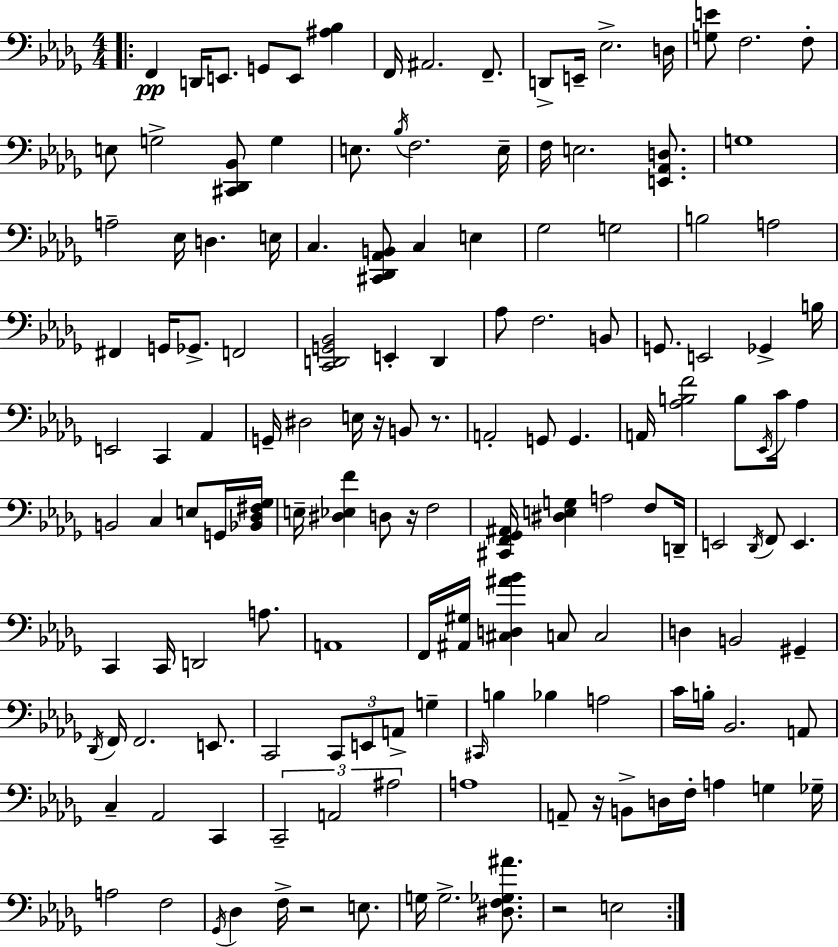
{
  \clef bass
  \numericTimeSignature
  \time 4/4
  \key bes \minor
  \repeat volta 2 { \bar ".|:" f,4\pp d,16 e,8. g,8 e,8 <ais bes>4 | f,16 ais,2. f,8.-- | d,8-> e,16-- ees2.-> d16 | <g e'>8 f2. f8-. | \break e8 g2-> <cis, des, bes,>8 g4 | e8. \acciaccatura { bes16 } f2. e16-- | f16 e2. <e, aes, d>8. | g1 | \break a2-- ees16 d4. e16 | c4. <cis, des, aes, b,>8 c4 e4 | ges2 g2 | b2 a2 | \break fis,4 g,16 ges,8.-> f,2 | <c, d, g, bes,>2 e,4-. d,4 | aes8 f2. b,8 | g,8. e,2 ges,4-> b16 | \break e,2 c,4 aes,4 | g,16-- dis2 e16 r16 b,8 r8. | a,2-. g,8 g,4. | a,16 <aes b f'>2 b8 \acciaccatura { ees,16 } c'16 aes4 | \break b,2 c4 e8 g,16 <bes, des fis ges>16 | e16-- <dis ees f'>4 d8 r16 f2 | <cis, f, ges, ais,>16 <dis e g>4 a2 f8 d,16-- | e,2 \acciaccatura { des,16 } f,8 e,4. | \break c,4 c,16 d,2 a8. | a,1 | f,16 <ais, gis>16 <cis d ais' bes'>4 c8 c2 | d4 b,2 gis,4-- | \break \acciaccatura { des,16 } f,16 f,2. e,8. | c,2 \tuplet 3/2 { c,8 e,8 a,8-> } g4-- | \grace { cis,16 } b4 bes4 a2 | c'16 b16-. bes,2. a,8 | \break c4-- aes,2 c,4 | \tuplet 3/2 { c,2-- a,2 ais2 } | a1 | a,8-- r16 b,8-> d16 f16-. a4 g4 ges16-- | \break a2 f2 | \acciaccatura { ges,16 } des4 f16-> r2 e8. | g16 g2.-> <dis f ges ais'>8. | r2 e2 | \break }
}